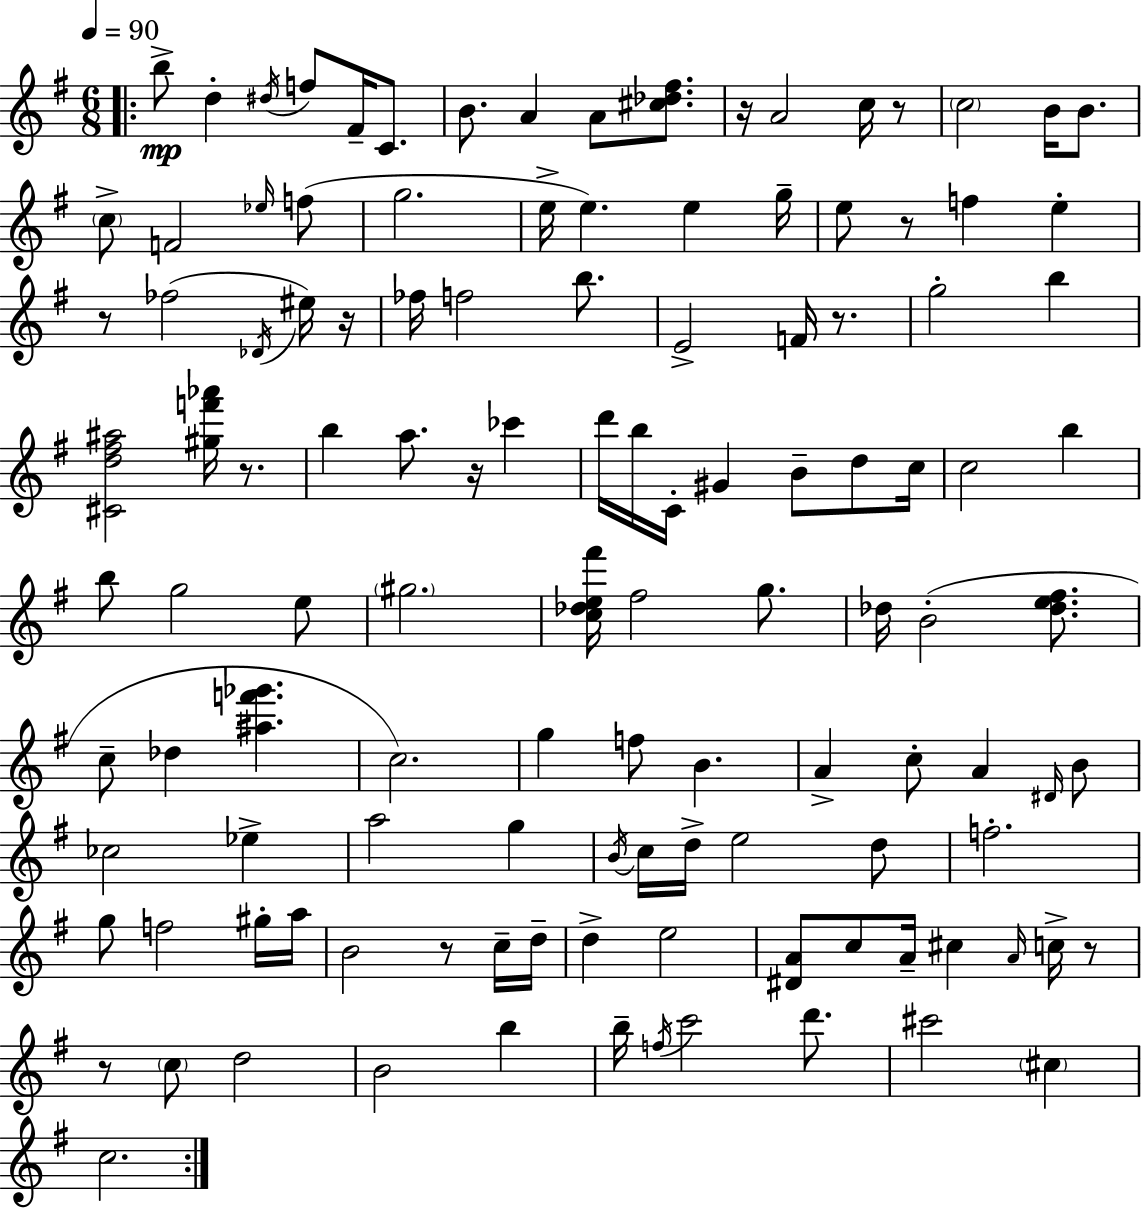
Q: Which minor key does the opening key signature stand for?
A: E minor